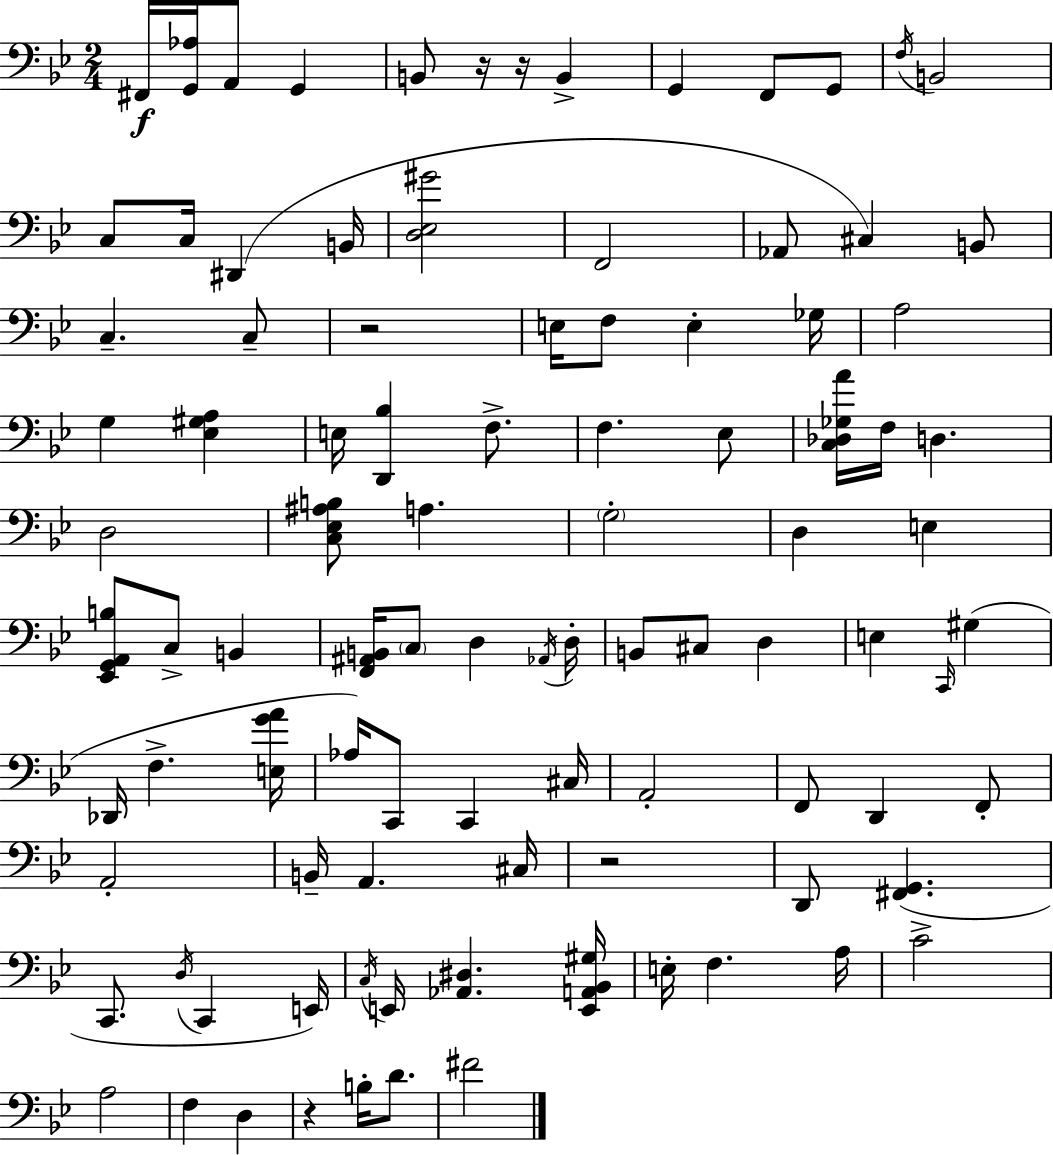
X:1
T:
M:2/4
L:1/8
K:Bb clef=bass
!f!^F,,/2 [G,,_A,]/2 =A,, G,,2 | =B,, z/2 z/2 !accent!=B,,2 | G,,2 F,, G,, | {/F,/2} =B,,4 |
C, C,/2 (^D,,2 =B,,/2 | [D,E,^G]4 | F,,4 | _A,, ^C,2) =B,, |
!tenuto!C,3 !tenuto!C, | z4 | =E,/2 F, .=E,2 _G,/2 | A,4 |
G,2 [E,^G,A,]2 | =E,/2 [D,,B,]2 !accent!F,3/2 | F,3 E, | [C,_D,_G,A]/2 F,/2 =D,3 |
D,4 | [C,E,^A,=B,] =A,3 | .G,4 | D,2 =E,2 |
[E,,G,,A,,=B,] !accent!C, =B,,2 | [F,,^A,,=B,,]/2 C, D,2 {/_A,,/2} .D,/2 | =B,, ^C, D,2 | =E,2 {C,,/2} (^G,2 |
_D,,/2 !accent!F,3 [=E,GA]/2 | _A,/2) C,, C,,2 ^C,/2 | .A,,4 | F,, D,,2 .F,, |
.A,,4 | !tenuto!=B,,/2 A,,3 ^C,/2 | z4 | D,, ([^F,,G,,]3 |
C,,3/2 {/D,/2} C,,2 =E,,/2) | {/C,/2} =E,,/2 [_A,,^D,]3 [=E,,=A,,B,,^G,]/2 | .=E,/2 F,3 A,/2 | !accent!C4 |
A,4 | F,2 D,2 | z2 .=B,/2 D3/2 | ^F4 |]